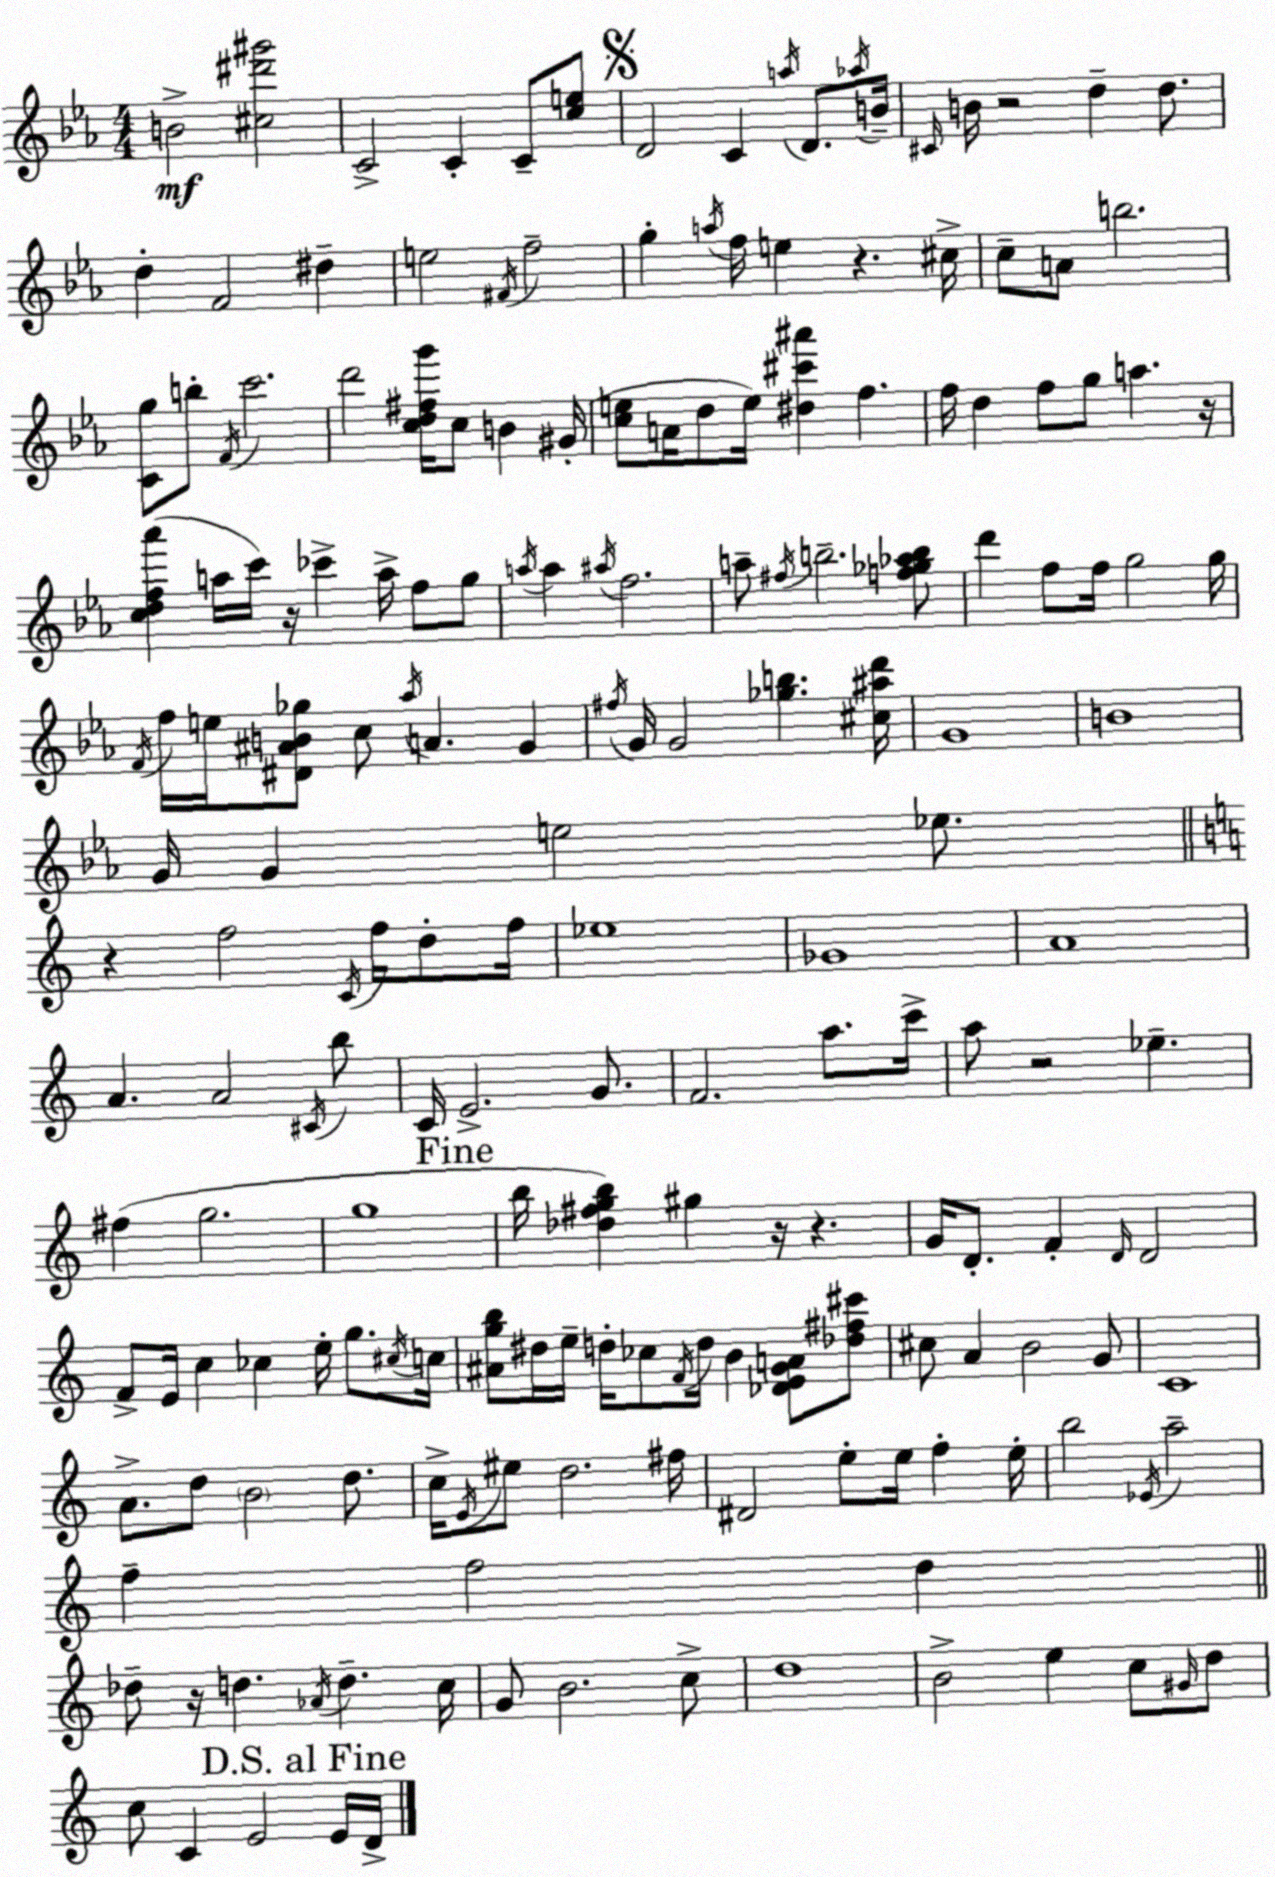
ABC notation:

X:1
T:
M:4/4
L:1/8
K:Eb
!mf!!accent!=B4 [^c^d'^g']4 | !accent!C4 .C2 !tenuto!C [c=e] !segno!| D4 C2 {/=a/2} D3/2 {/_a/2} !tenuto!=B/2 | {^C/2} =B/2 z4 !tenuto!d2 d3/2 |
.d2 F4 !tenuto!^d2 | =e4 {/^F/2} !tenuto!=f4 | .g2 {/=a/2} f/2 =e2 z3 !accent!^c/2 | !tenuto!c =A =b6 |
[Cg] .=b {/F/2} c'6 | d'4 [cd^fg']/2 c =B2 (.^G/2 | [c=e] =A/2 d =e/2) [^d^c'^a']2 f3 | f/2 d2 f g =a3 z/2 |
([cdfa']2 =a/2 c'/2) z/2 !accent!_c'2 !accent!=a/2 f g | {/=a/2} =a2 {/^a/2} f6 | !tenuto!=a {/^f/2} !tenuto!=b6 [=f_g_a=b] | d'2 f f/2 g4 g/2 |
{/F/2} f/2 =e/2 [^D^A=B_g] c {/_a/2} =A3 =G2 | {/^f/2} G/2 G4 [_g=b]3 [^c^ad']/2 | G8 | =B8 |
G/2 G2 =e4 _e3/2 ||
K:C
z2 f4 {/C/2} f/2 .d f/2 | _e8 | _G8 | A8 |
A3 A4 {/^C/2} b | C/2 !accent!E6 G3/2 | F6 a3/2 !accent!c'/2 | a z4 !tenuto!_e3 |
(^f2 g6 | g8 "^Fine"| b/2 [_d^fgb]2) ^g2 z/2 z3 | G/2 .D3/2 .F2 {D/2} D4 |
!accent!F E/2 c2 _c2 .e/2 g3/2 {/^c/2} =c/2 | [^Agb] ^d/2 !tenuto!e/2 .=d/2 _c {/F/2} =d/2 B2 [_DEG=A] [_d^f^c'] | ^c A2 B4 G | C8 |
!accent!A3/2 d B4 d3/2 | !accent!c/2 {/E/2} ^e d6 ^f/2 | ^D4 .e e/2 .f2 .e/2 | b4 {/_E/2} !tenuto!a4 |
!tenuto!f2 f4 d2 ||
K:C
!tenuto!_d z/2 =d3 {/_A/2} !tenuto!=d3 c/2 | G B6 !accent!c | d8 | !accent!B4 e2 c {^G/2} d |
c C2 E4 E/2 !accent!D/2 "^D.S. al Fine"|]